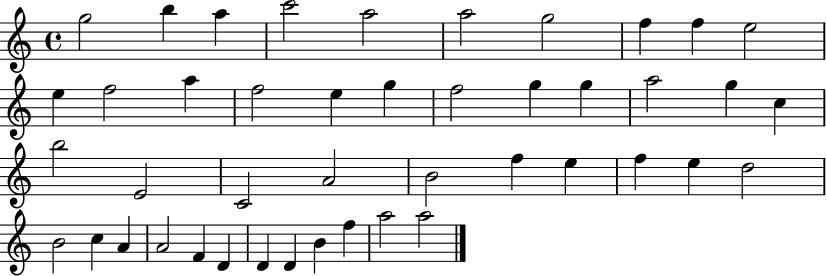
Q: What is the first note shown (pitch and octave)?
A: G5